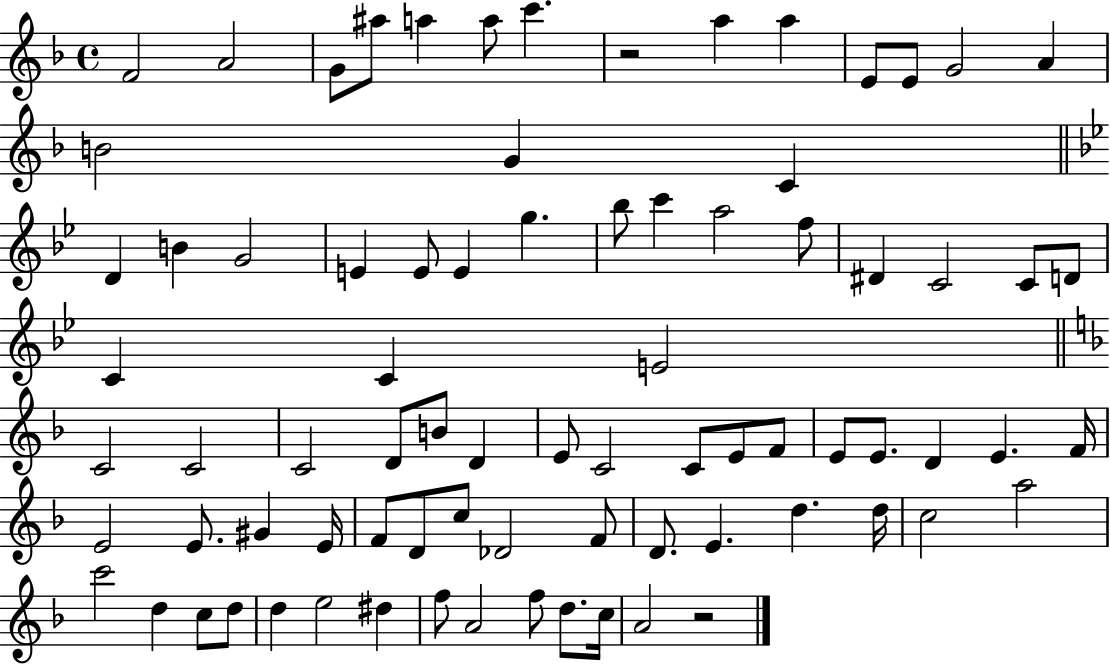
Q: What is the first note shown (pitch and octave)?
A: F4